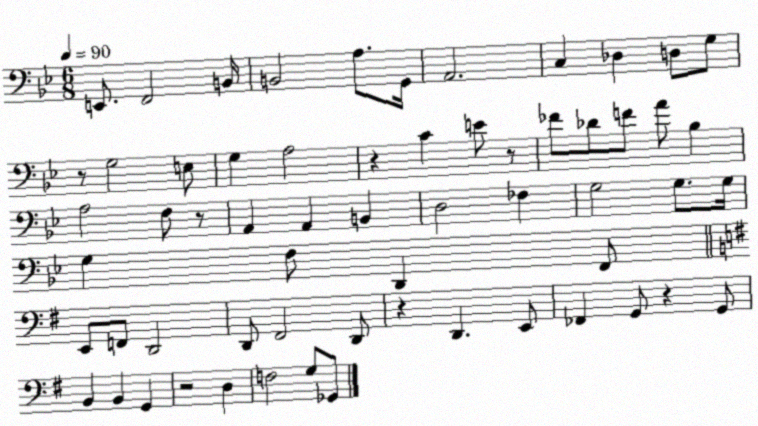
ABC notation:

X:1
T:
M:6/8
L:1/8
Q:1/4=90
K:Bb clef=bass
=E,,3/2 F,,4 =B,,/2 | =B,,4 A,3/2 G,,/2 | A,,6 | C,2 _D,2 =D, G, |
z G,4 =E, | G,2 A,4 | z2 C2 =E z | _F _D =F A B,2 |
A,4 F, z | A,,2 A,,2 =B,,2 | D,4 _F,2 | G,4 G,3/2 G,/2 |
G,2 F, D,,2 F,, ||
K:Em clef=bass
E,, =F,, D,,4 | D,, F,,4 D,, | z2 D,,3 E,, | _F,,2 G,, z2 G,, |
B,,2 B,,2 G,,2 | z4 D,2 | =F,4 G, _G,, |]